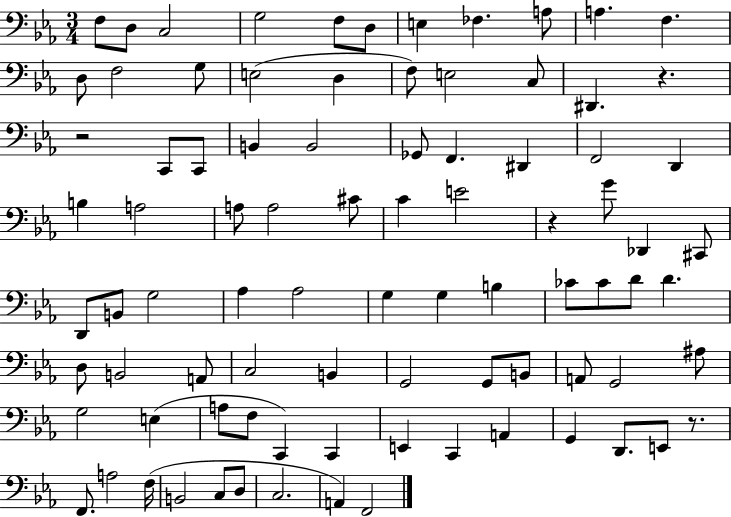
F3/e D3/e C3/h G3/h F3/e D3/e E3/q Fb3/q. A3/e A3/q. F3/q. D3/e F3/h G3/e E3/h D3/q F3/e E3/h C3/e D#2/q. R/q. R/h C2/e C2/e B2/q B2/h Gb2/e F2/q. D#2/q F2/h D2/q B3/q A3/h A3/e A3/h C#4/e C4/q E4/h R/q G4/e Db2/q C#2/e D2/e B2/e G3/h Ab3/q Ab3/h G3/q G3/q B3/q Cb4/e Cb4/e D4/e D4/q. D3/e B2/h A2/e C3/h B2/q G2/h G2/e B2/e A2/e G2/h A#3/e G3/h E3/q A3/e F3/e C2/q C2/q E2/q C2/q A2/q G2/q D2/e. E2/e R/e. F2/e. A3/h F3/s B2/h C3/e D3/e C3/h. A2/q F2/h